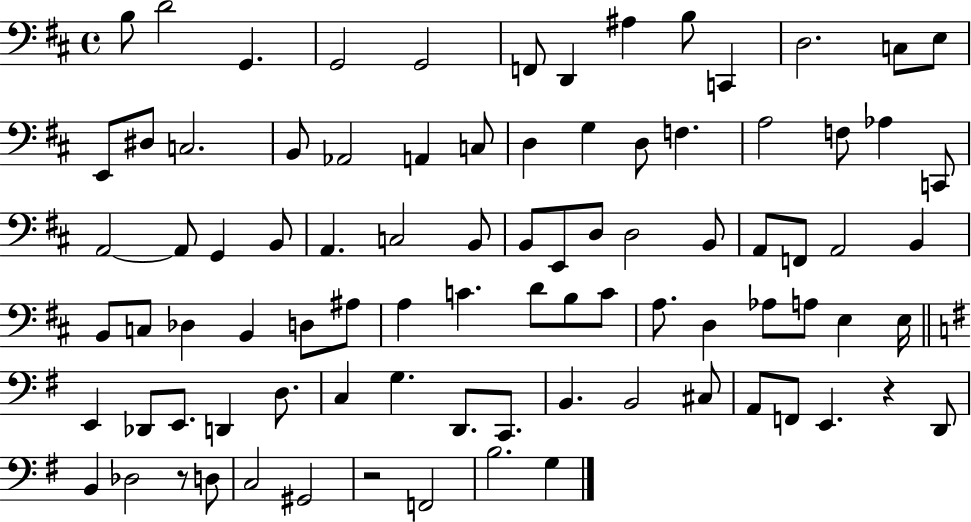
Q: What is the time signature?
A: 4/4